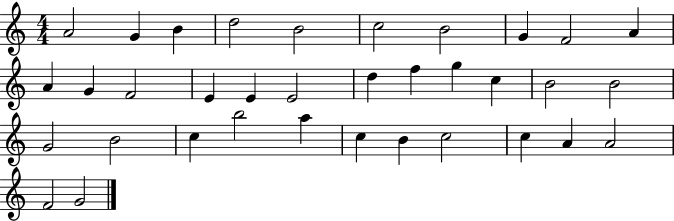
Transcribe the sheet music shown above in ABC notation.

X:1
T:
M:4/4
L:1/8
K:C
A4 G2 B2 | d4 B4 | c4 B4 | G2 F4 A2 |
A2 G2 F4 | E2 E2 E4 | d2 f2 g2 c2 | B4 B4 |
G4 B4 | c2 b4 a2 | c2 B2 c4 | c2 A2 A4 |
F4 G4 |]